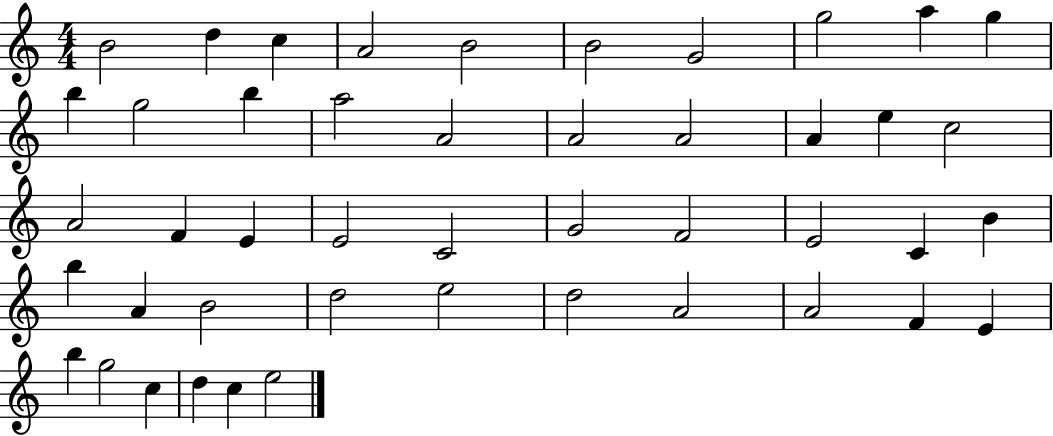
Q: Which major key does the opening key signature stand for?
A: C major